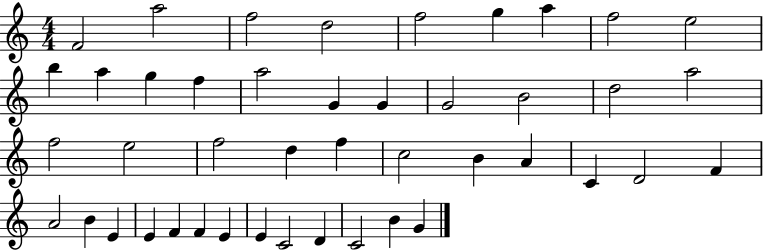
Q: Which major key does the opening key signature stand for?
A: C major